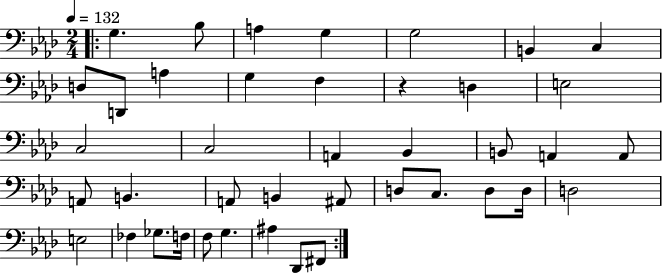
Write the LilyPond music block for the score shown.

{
  \clef bass
  \numericTimeSignature
  \time 2/4
  \key aes \major
  \tempo 4 = 132
  \repeat volta 2 { \bar ".|:" g4. bes8 | a4 g4 | g2 | b,4 c4 | \break d8 d,8 a4 | g4 f4 | r4 d4 | e2 | \break c2 | c2 | a,4 bes,4 | b,8 a,4 a,8 | \break a,8 b,4. | a,8 b,4 ais,8 | d8 c8. d8 d16 | d2 | \break e2 | fes4 ges8. f16 | f8 g4. | ais4 des,8 fis,8 | \break }
}